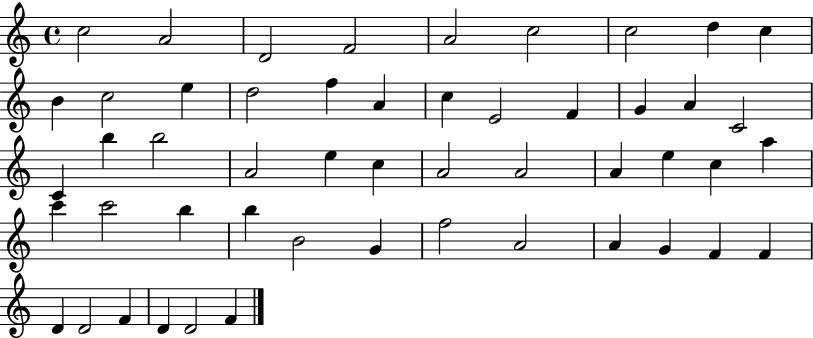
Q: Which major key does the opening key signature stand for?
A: C major